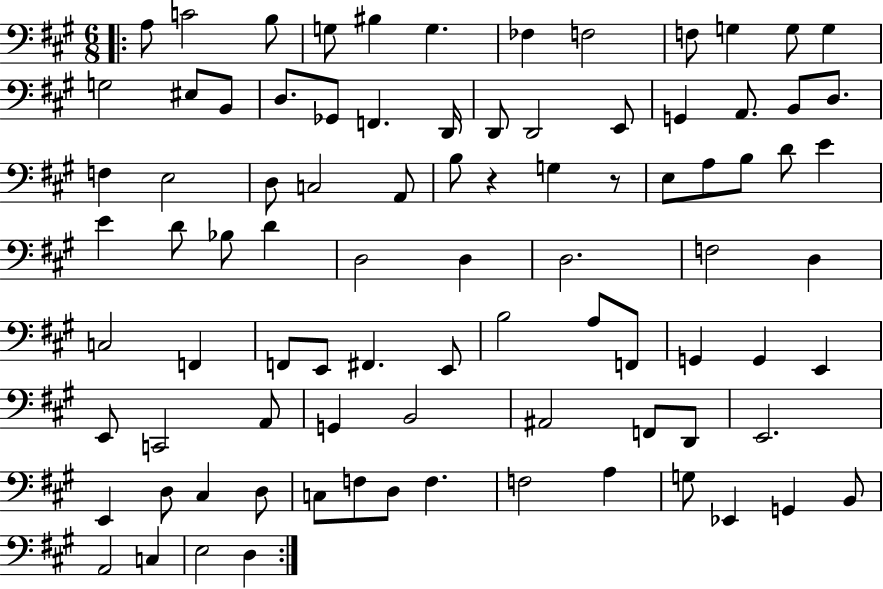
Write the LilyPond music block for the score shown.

{
  \clef bass
  \numericTimeSignature
  \time 6/8
  \key a \major
  \repeat volta 2 { \bar ".|:" a8 c'2 b8 | g8 bis4 g4. | fes4 f2 | f8 g4 g8 g4 | \break g2 eis8 b,8 | d8. ges,8 f,4. d,16 | d,8 d,2 e,8 | g,4 a,8. b,8 d8. | \break f4 e2 | d8 c2 a,8 | b8 r4 g4 r8 | e8 a8 b8 d'8 e'4 | \break e'4 d'8 bes8 d'4 | d2 d4 | d2. | f2 d4 | \break c2 f,4 | f,8 e,8 fis,4. e,8 | b2 a8 f,8 | g,4 g,4 e,4 | \break e,8 c,2 a,8 | g,4 b,2 | ais,2 f,8 d,8 | e,2. | \break e,4 d8 cis4 d8 | c8 f8 d8 f4. | f2 a4 | g8 ees,4 g,4 b,8 | \break a,2 c4 | e2 d4 | }
}